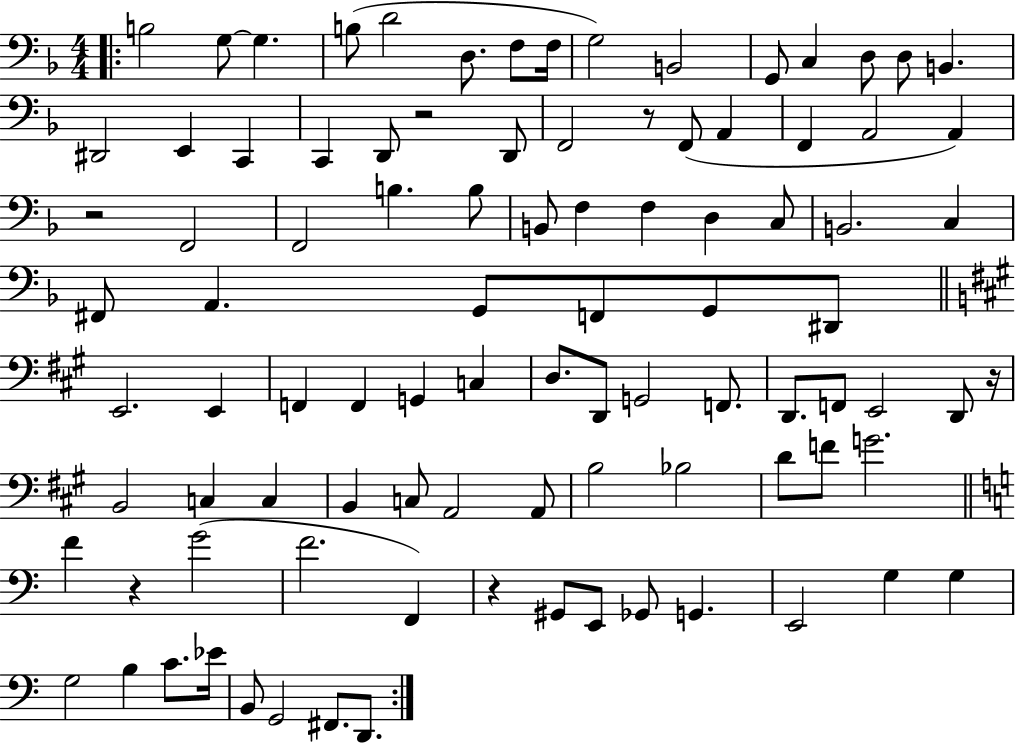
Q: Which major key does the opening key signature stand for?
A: F major